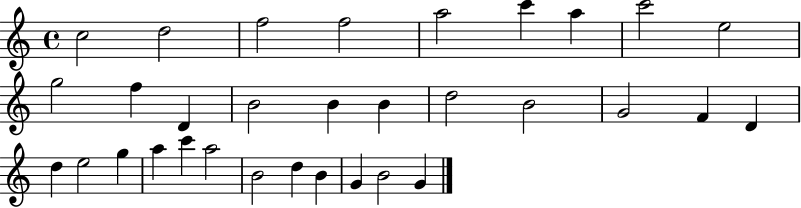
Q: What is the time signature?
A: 4/4